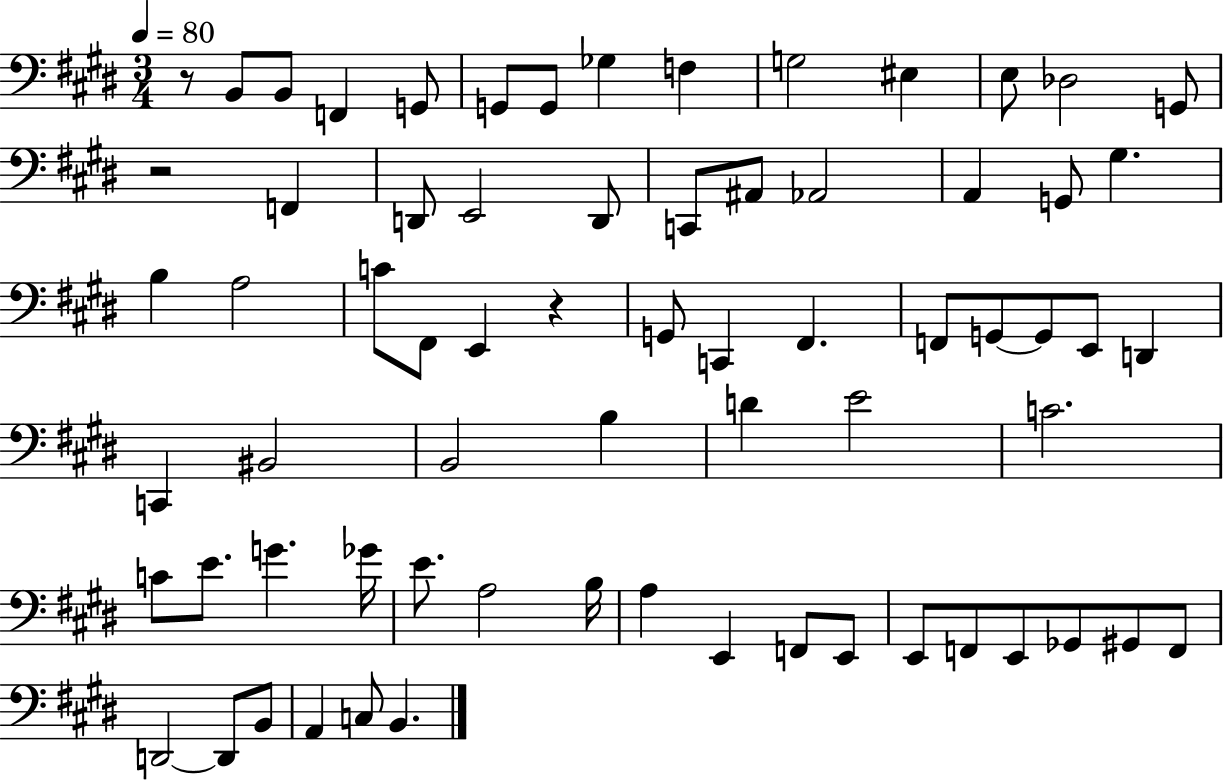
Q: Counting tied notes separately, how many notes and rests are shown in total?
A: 69